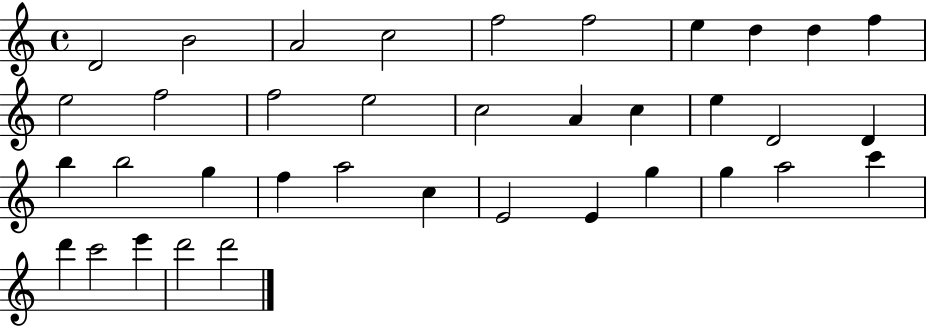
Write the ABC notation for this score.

X:1
T:
M:C
L:1/8
K:C
D4 B4 | A4 c4 | f4 f4 | e2 d2 d2 f2 |
e4 f4 | f4 e4 | c4 A2 c2 | e2 D4 D2 |
b2 b4 g2 | f2 a4 c2 | E4 E2 g2 | g2 a4 c'2 |
d'2 c'4 e'2 | d'4 d'4 |]